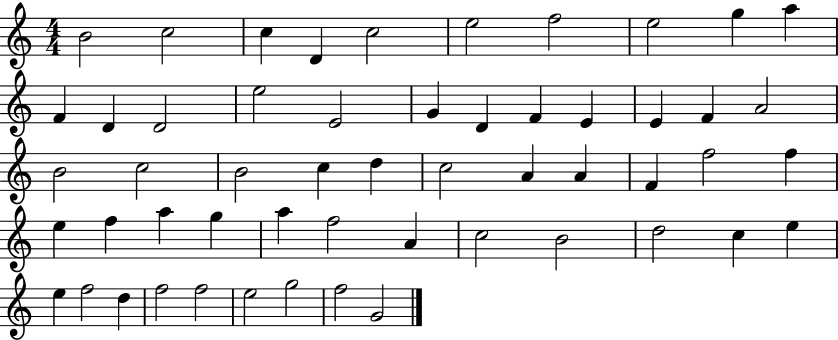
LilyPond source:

{
  \clef treble
  \numericTimeSignature
  \time 4/4
  \key c \major
  b'2 c''2 | c''4 d'4 c''2 | e''2 f''2 | e''2 g''4 a''4 | \break f'4 d'4 d'2 | e''2 e'2 | g'4 d'4 f'4 e'4 | e'4 f'4 a'2 | \break b'2 c''2 | b'2 c''4 d''4 | c''2 a'4 a'4 | f'4 f''2 f''4 | \break e''4 f''4 a''4 g''4 | a''4 f''2 a'4 | c''2 b'2 | d''2 c''4 e''4 | \break e''4 f''2 d''4 | f''2 f''2 | e''2 g''2 | f''2 g'2 | \break \bar "|."
}